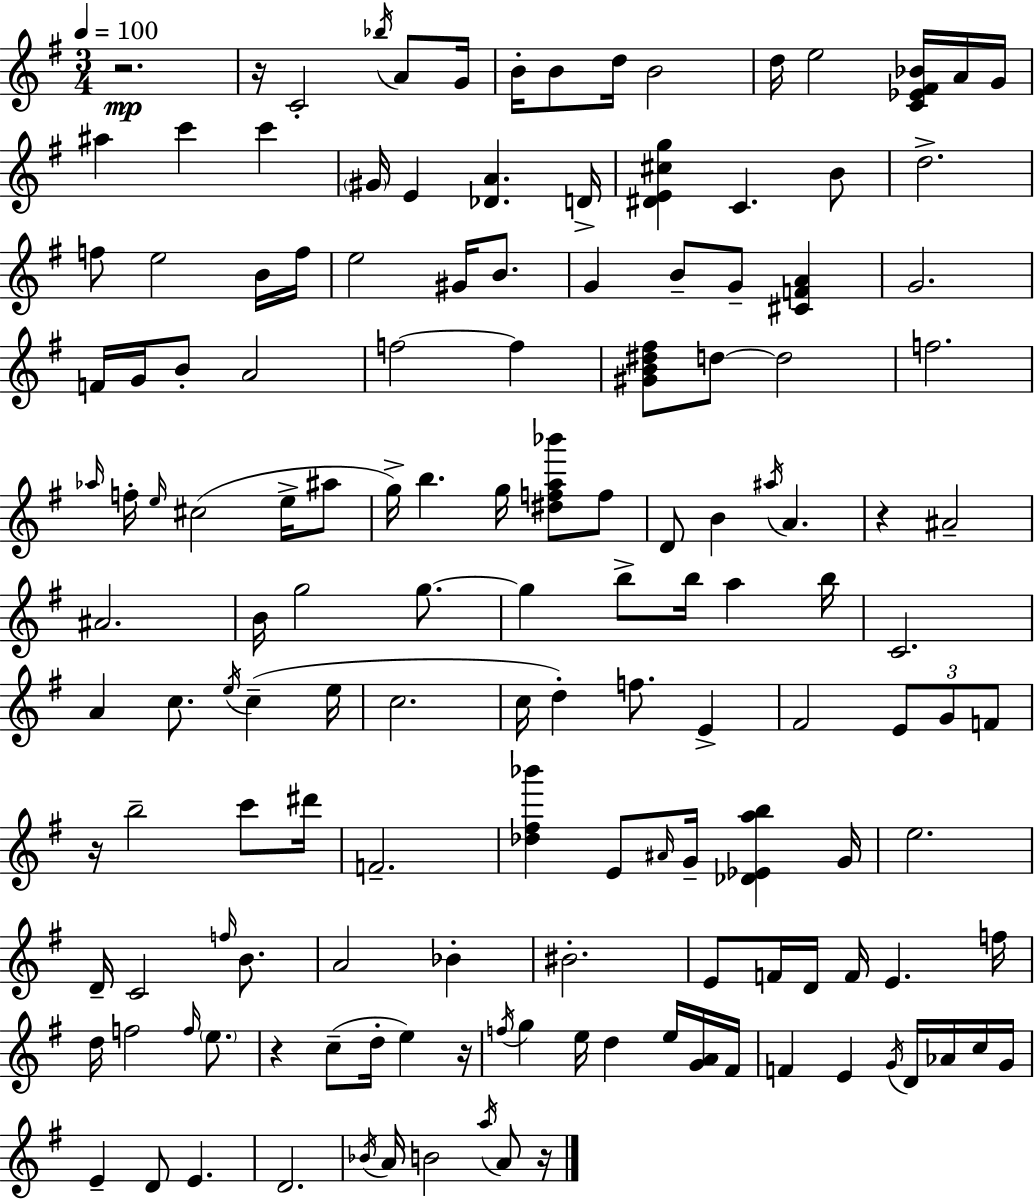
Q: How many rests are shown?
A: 7